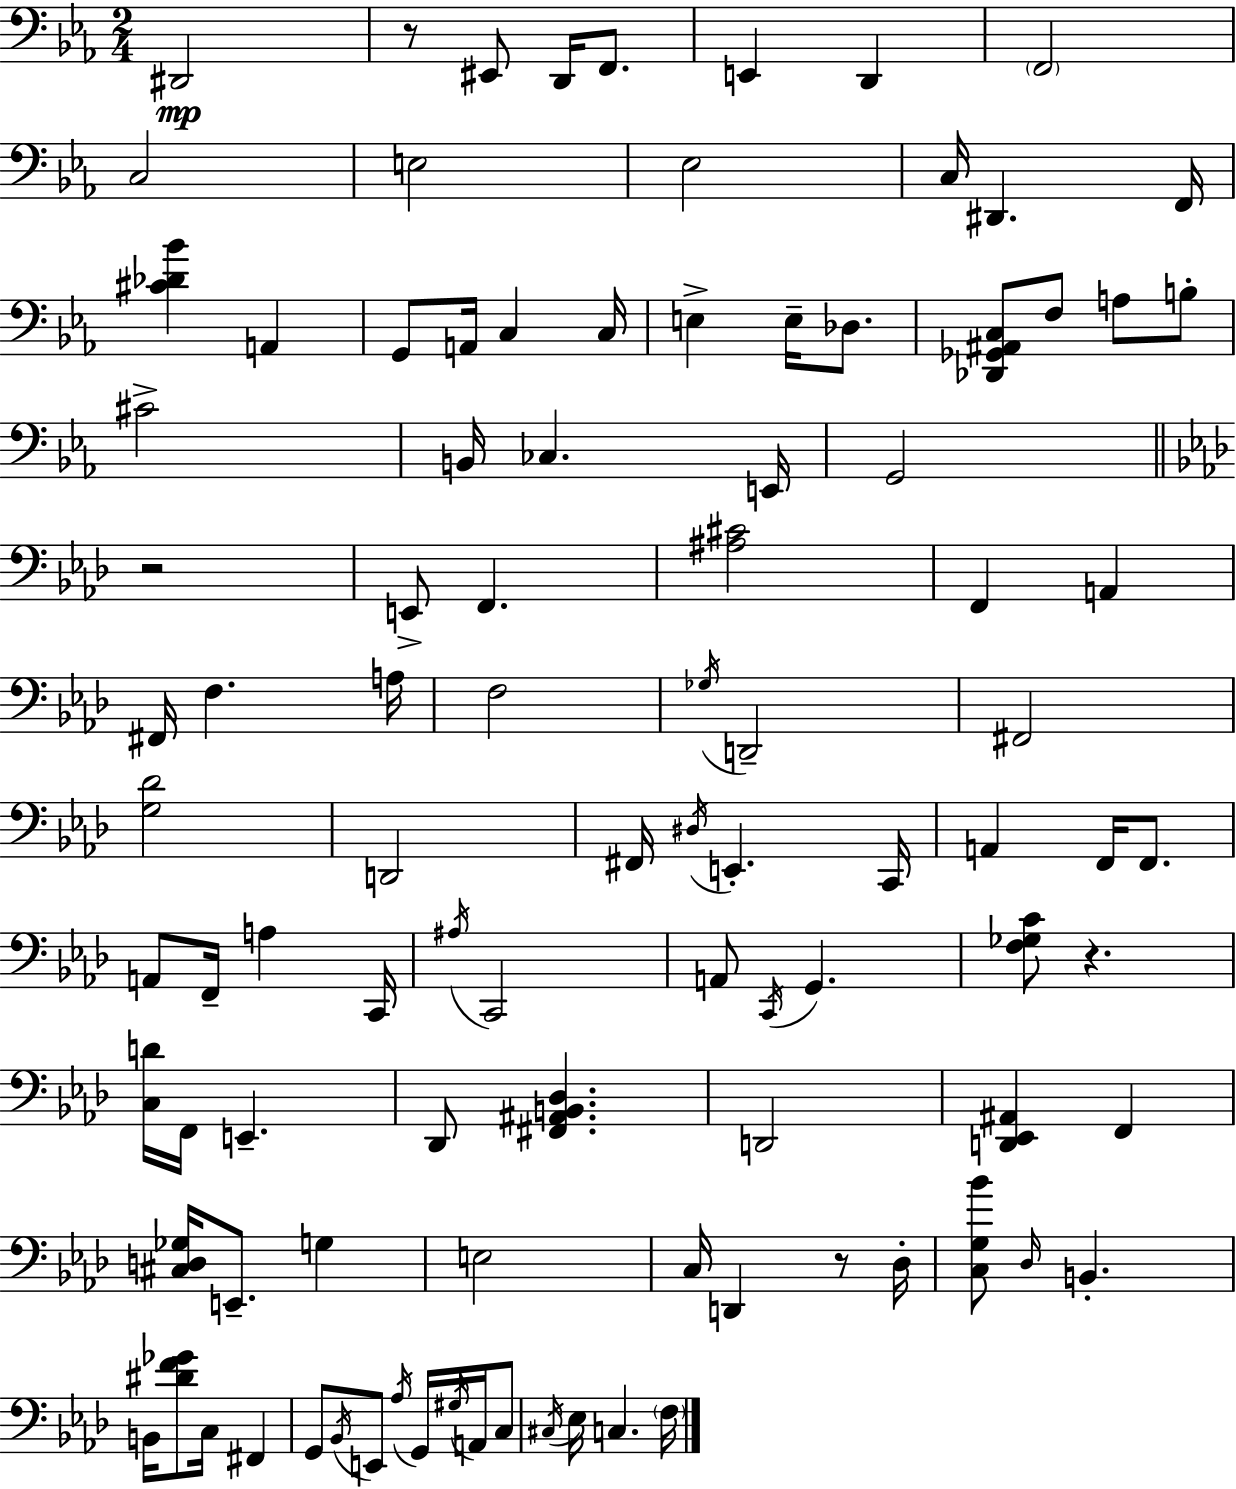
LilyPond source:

{
  \clef bass
  \numericTimeSignature
  \time 2/4
  \key c \minor
  dis,2\mp | r8 eis,8 d,16 f,8. | e,4 d,4 | \parenthesize f,2 | \break c2 | e2 | ees2 | c16 dis,4. f,16 | \break <cis' des' bes'>4 a,4 | g,8 a,16 c4 c16 | e4-> e16-- des8. | <des, ges, ais, c>8 f8 a8 b8-. | \break cis'2-> | b,16 ces4. e,16 | g,2 | \bar "||" \break \key aes \major r2 | e,8-> f,4. | <ais cis'>2 | f,4 a,4 | \break fis,16 f4. a16 | f2 | \acciaccatura { ges16 } d,2-- | fis,2 | \break <g des'>2 | d,2 | fis,16 \acciaccatura { dis16 } e,4.-. c,16 | a,4 f,16 f,8. | \break a,8 f,16-- a4 c,16 | \acciaccatura { ais16 } c,2 | a,8 \acciaccatura { c,16 } g,4. | <f ges c'>8 r4. | \break <c d'>16 f,16 e,4.-- | des,8 <fis, ais, b, des>4. | d,2 | <d, ees, ais,>4 f,4 | \break <cis d ges>16 e,8.-- g4 | e2 | c16 d,4 r8 des16-. | <c g bes'>8 \grace { des16 } b,4.-. | \break b,16 <dis' f' ges'>8 c16 fis,4 | g,8 \acciaccatura { bes,16 } e,8 \acciaccatura { aes16 } g,16 \acciaccatura { gis16 } a,16 c8 | \acciaccatura { cis16 } ees16 c4. \parenthesize f16 | \bar "|."
}